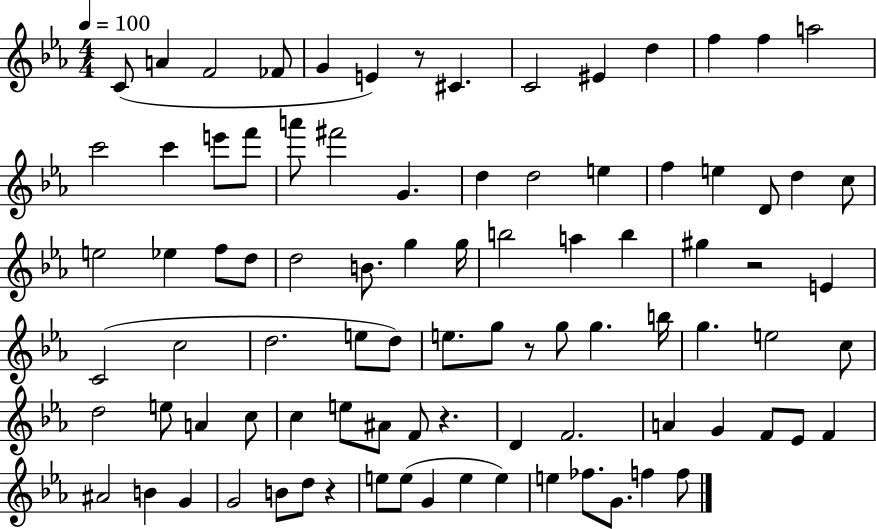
C4/e A4/q F4/h Fb4/e G4/q E4/q R/e C#4/q. C4/h E#4/q D5/q F5/q F5/q A5/h C6/h C6/q E6/e F6/e A6/e F#6/h G4/q. D5/q D5/h E5/q F5/q E5/q D4/e D5/q C5/e E5/h Eb5/q F5/e D5/e D5/h B4/e. G5/q G5/s B5/h A5/q B5/q G#5/q R/h E4/q C4/h C5/h D5/h. E5/e D5/e E5/e. G5/e R/e G5/e G5/q. B5/s G5/q. E5/h C5/e D5/h E5/e A4/q C5/e C5/q E5/e A#4/e F4/e R/q. D4/q F4/h. A4/q G4/q F4/e Eb4/e F4/q A#4/h B4/q G4/q G4/h B4/e D5/e R/q E5/e E5/e G4/q E5/q E5/q E5/q Fb5/e. G4/e. F5/q F5/e